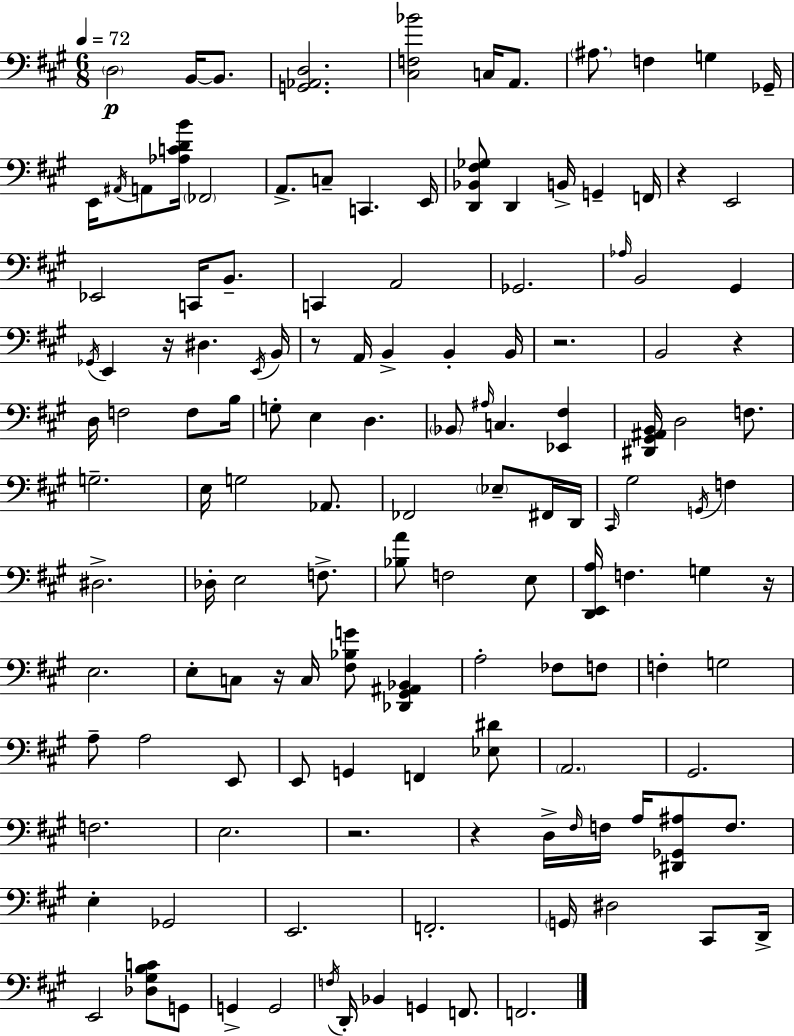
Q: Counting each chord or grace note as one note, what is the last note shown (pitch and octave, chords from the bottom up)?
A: F2